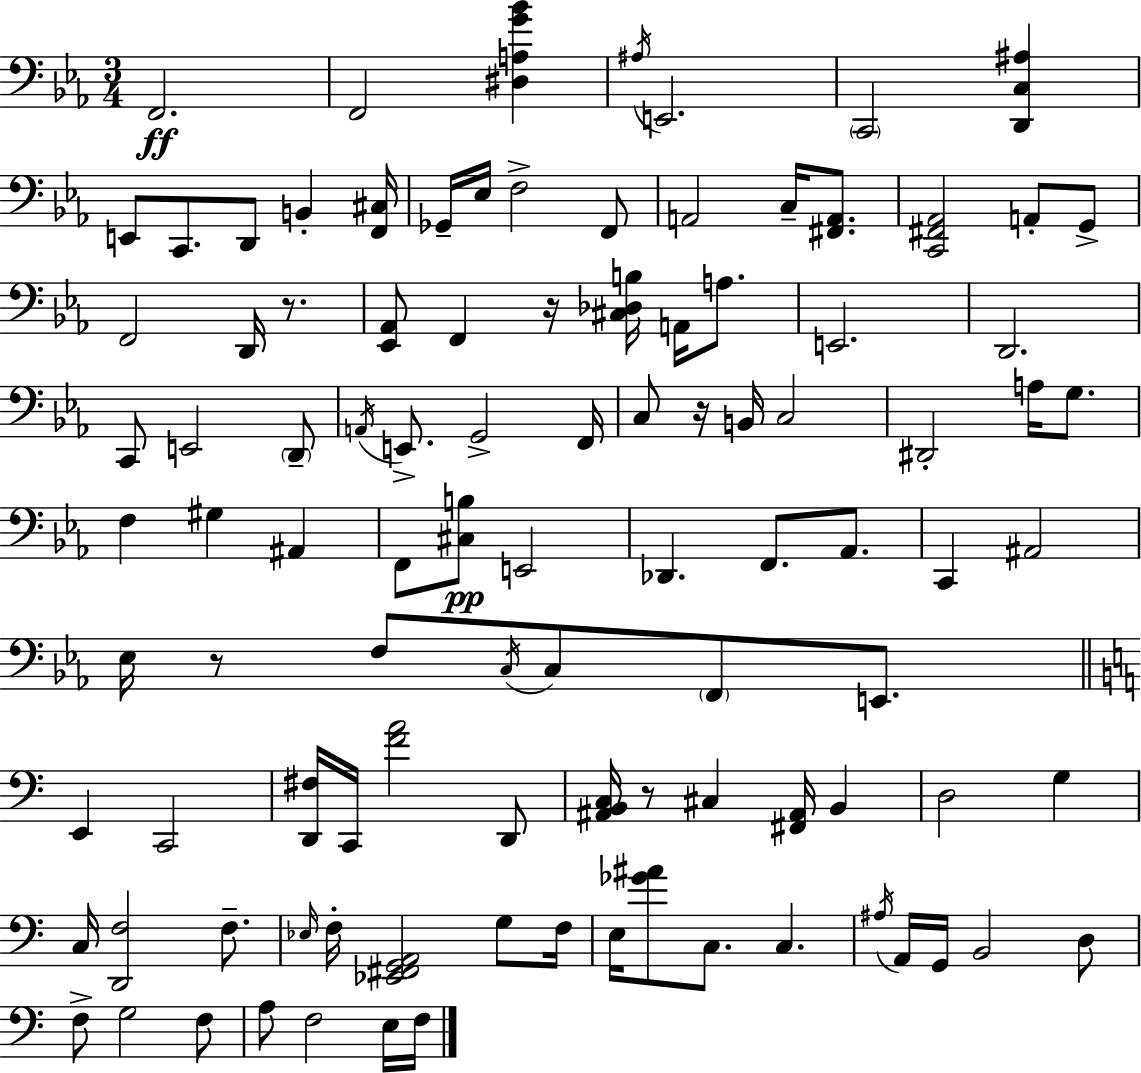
F2/h. F2/h [D#3,A3,G4,Bb4]/q {A#3/s} E2/h. C2/h [D2,C3,A#3]/q E2/e C2/e. D2/e B2/q [F2,C#3]/s Gb2/s Eb3/s F3/h F2/e A2/h C3/s [F#2,A2]/e. [C2,F#2,Ab2]/h A2/e G2/e F2/h D2/s R/e. [Eb2,Ab2]/e F2/q R/s [C#3,Db3,B3]/s A2/s A3/e. E2/h. D2/h. C2/e E2/h D2/e {A2/s} E2/e. G2/h F2/s C3/e R/s B2/s C3/h D#2/h A3/s G3/e. F3/q G#3/q A#2/q F2/e [C#3,B3]/e E2/h Db2/q. F2/e. Ab2/e. C2/q A#2/h Eb3/s R/e F3/e {C3/s} C3/e F2/e E2/e. E2/q C2/h [D2,F#3]/s C2/s [F4,A4]/h D2/e [A#2,B2,C3]/s R/e C#3/q [F#2,A#2]/s B2/q D3/h G3/q C3/s [D2,F3]/h F3/e. {Eb3/s} F3/s [Eb2,F#2,G2,A2]/h G3/e F3/s E3/s [Gb4,A#4]/e C3/e. C3/q. {A#3/s} A2/s G2/s B2/h D3/e F3/e G3/h F3/e A3/e F3/h E3/s F3/s